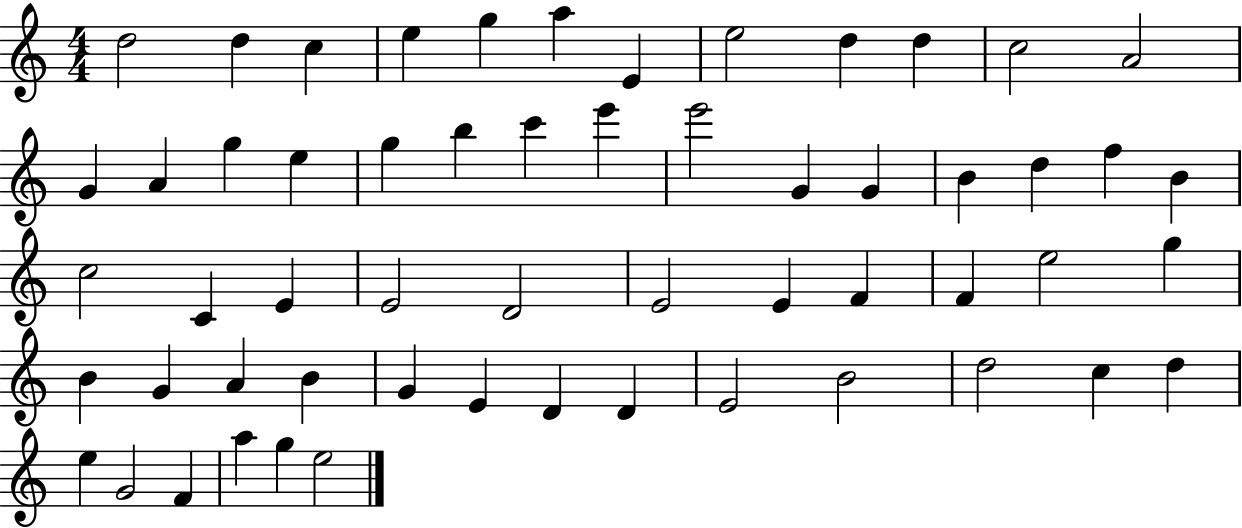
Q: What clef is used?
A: treble